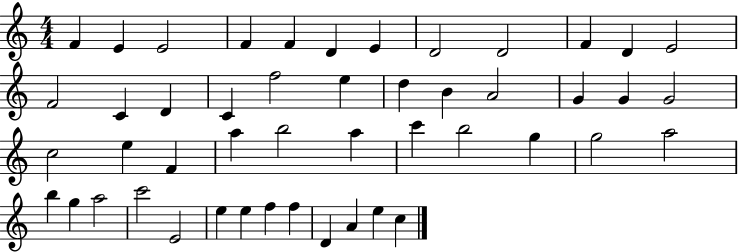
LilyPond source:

{
  \clef treble
  \numericTimeSignature
  \time 4/4
  \key c \major
  f'4 e'4 e'2 | f'4 f'4 d'4 e'4 | d'2 d'2 | f'4 d'4 e'2 | \break f'2 c'4 d'4 | c'4 f''2 e''4 | d''4 b'4 a'2 | g'4 g'4 g'2 | \break c''2 e''4 f'4 | a''4 b''2 a''4 | c'''4 b''2 g''4 | g''2 a''2 | \break b''4 g''4 a''2 | c'''2 e'2 | e''4 e''4 f''4 f''4 | d'4 a'4 e''4 c''4 | \break \bar "|."
}